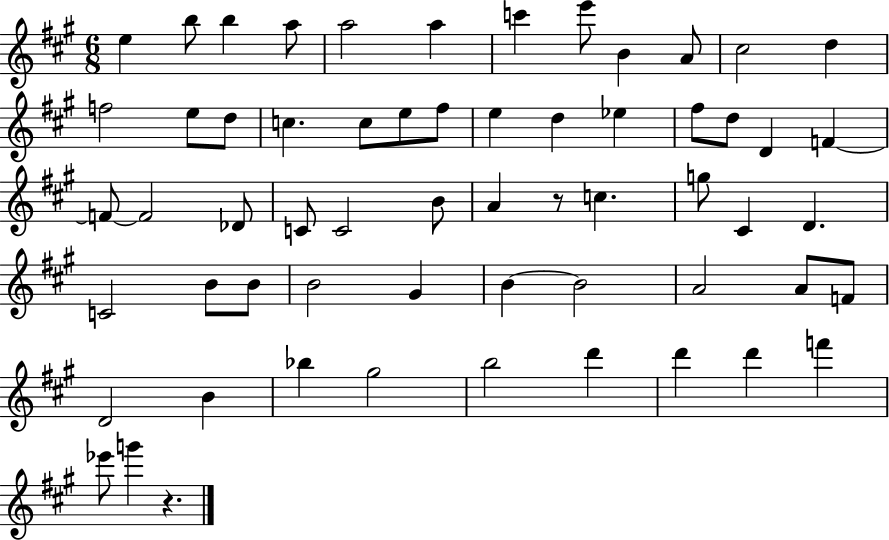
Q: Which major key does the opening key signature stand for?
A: A major